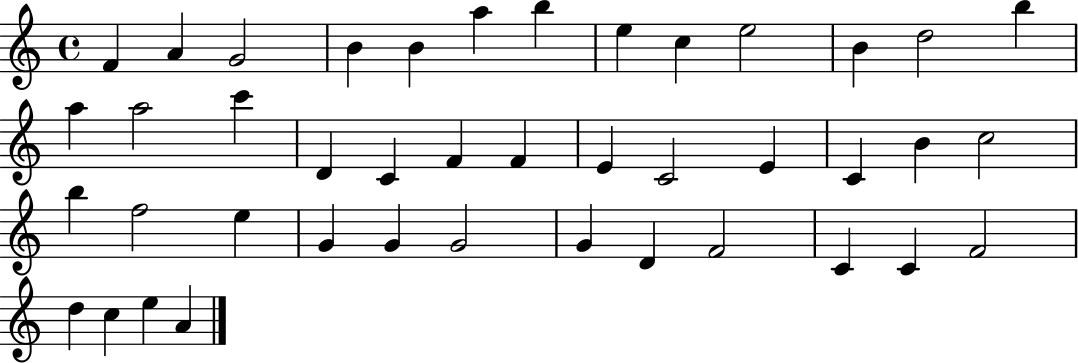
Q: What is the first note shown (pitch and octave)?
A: F4